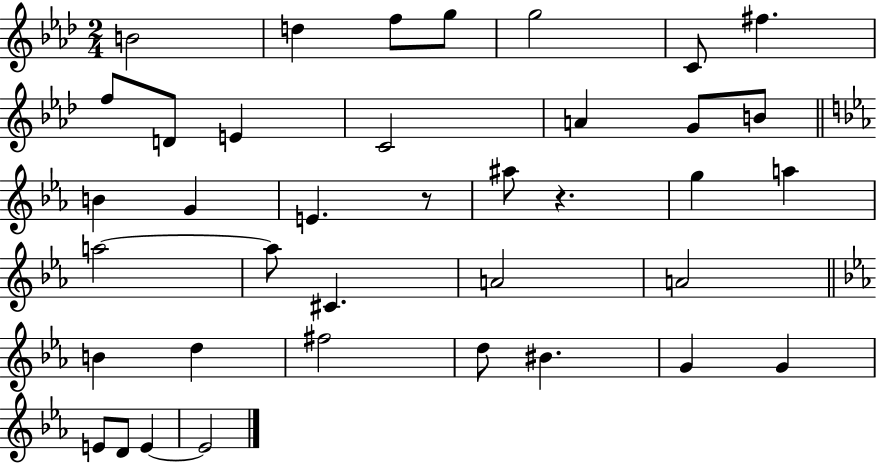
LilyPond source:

{
  \clef treble
  \numericTimeSignature
  \time 2/4
  \key aes \major
  b'2 | d''4 f''8 g''8 | g''2 | c'8 fis''4. | \break f''8 d'8 e'4 | c'2 | a'4 g'8 b'8 | \bar "||" \break \key ees \major b'4 g'4 | e'4. r8 | ais''8 r4. | g''4 a''4 | \break a''2~ | a''8 cis'4. | a'2 | a'2 | \break \bar "||" \break \key ees \major b'4 d''4 | fis''2 | d''8 bis'4. | g'4 g'4 | \break e'8 d'8 e'4~ | e'2 | \bar "|."
}